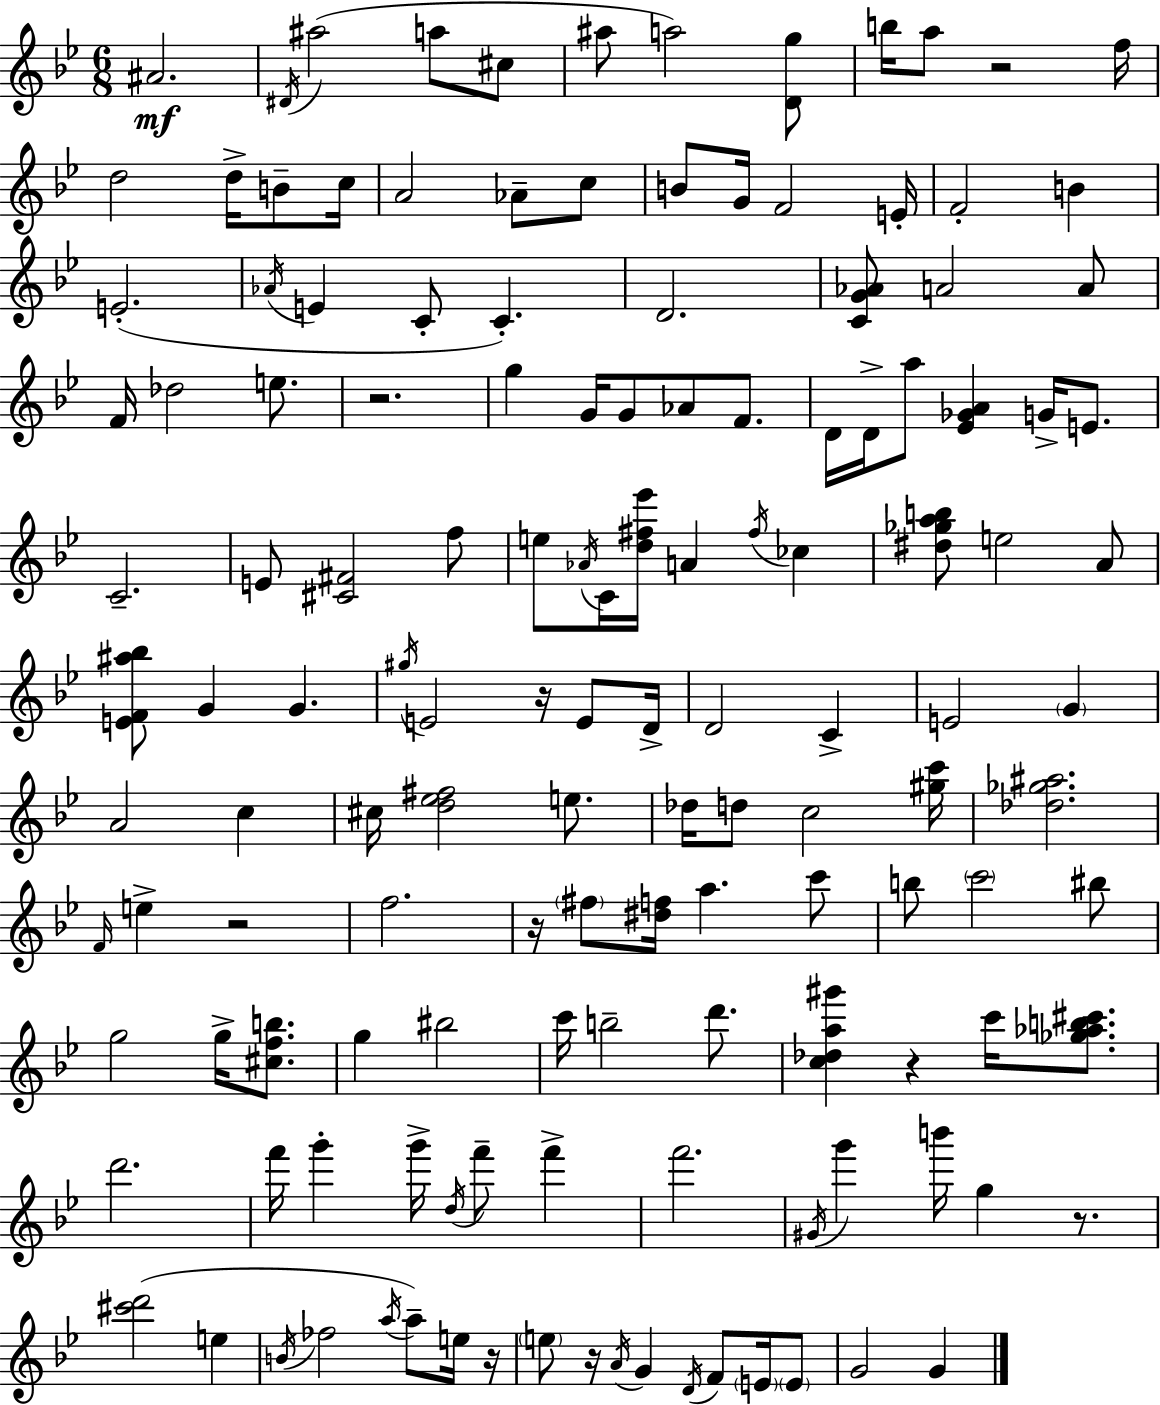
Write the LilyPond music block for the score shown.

{
  \clef treble
  \numericTimeSignature
  \time 6/8
  \key g \minor
  ais'2.\mf | \acciaccatura { dis'16 } ais''2( a''8 cis''8 | ais''8 a''2) <d' g''>8 | b''16 a''8 r2 f''16 | \break d''2 d''16-> b'8-- c''16 | a'2 aes'8-- c''8 | b'8 g'16 f'2 e'16-. | f'2-. b'4 | \break e'2.-.( | \acciaccatura { aes'16 } e'4 c'8-. c'4.-.) | d'2. | <c' g' aes'>8 a'2 a'8 | \break f'16 des''2 e''8. | r2. | g''4 g'16 g'8 aes'8 f'8. | d'16 d'16-> a''8 <ees' ges' a'>4 g'16-> e'8. | \break c'2.-- | e'8 <cis' fis'>2 f''8 | e''8 \acciaccatura { aes'16 } c'16 <d'' fis'' ees'''>16 a'4 \acciaccatura { fis''16 } ces''4 | <dis'' ges'' a'' b''>8 e''2 a'8 | \break <e' f' ais'' bes''>8 g'4 g'4. | \acciaccatura { gis''16 } e'2 r16 e'8 d'16-> | d'2 c'4-> | e'2 \parenthesize g'4 | \break a'2 c''4 | cis''16 <d'' ees'' fis''>2 e''8. | des''16 d''8 c''2 <gis'' c'''>16 | <des'' ges'' ais''>2. | \break \grace { f'16 } e''4-> r2 | f''2. | r16 \parenthesize fis''8 <dis'' f''>16 a''4. c'''8 | b''8 \parenthesize c'''2 bis''8 | \break g''2 g''16-> <cis'' f'' b''>8. | g''4 bis''2 | c'''16 b''2-- d'''8. | <c'' des'' a'' gis'''>4 r4 c'''16 <ges'' aes'' b'' cis'''>8. | \break d'''2. | f'''16 g'''4-. g'''16-> \acciaccatura { d''16 } f'''8-- f'''4-> | f'''2. | \acciaccatura { gis'16 } g'''4 b'''16 g''4 r8. | \break <cis''' d'''>2( e''4 | \acciaccatura { b'16 } fes''2 \acciaccatura { a''16 } a''8--) e''16 r16 | \parenthesize e''8 r16 \acciaccatura { a'16 } g'4 \acciaccatura { d'16 } f'8 \parenthesize e'16 \parenthesize e'8 | g'2 g'4 | \break \bar "|."
}